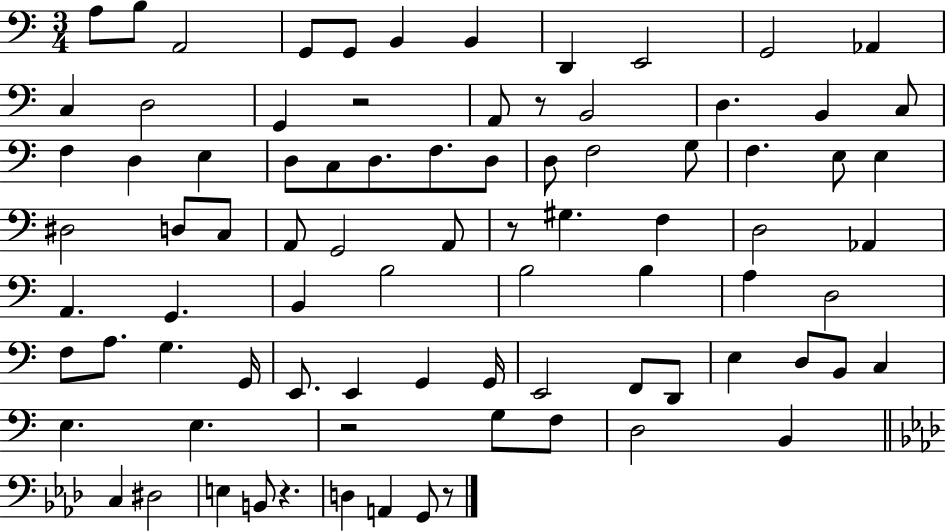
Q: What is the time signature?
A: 3/4